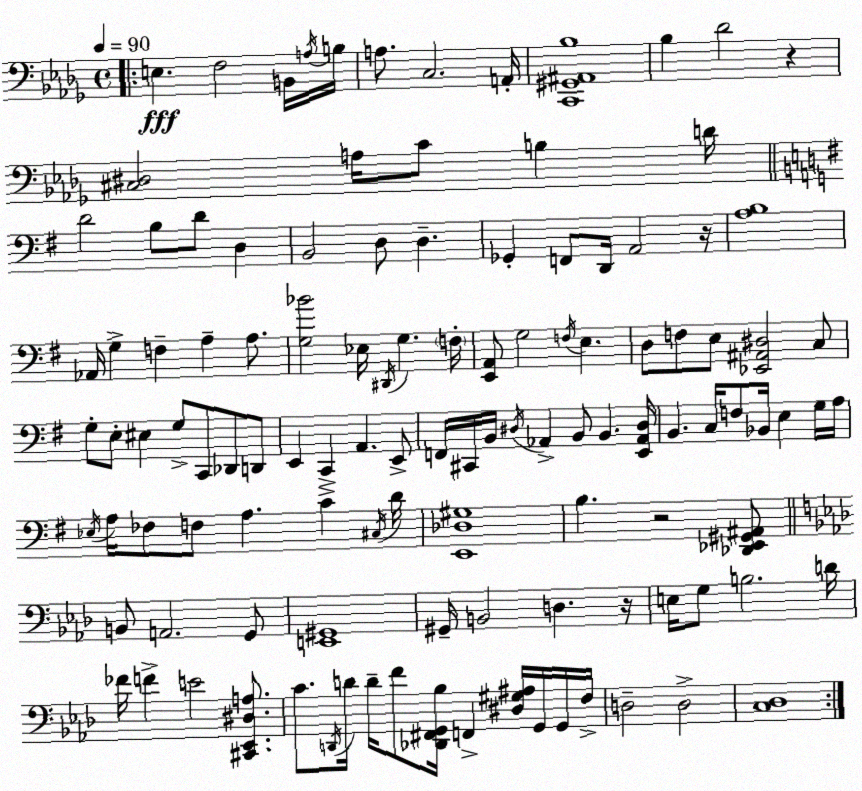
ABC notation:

X:1
T:
M:C
L:1/8
Q:1/4=90
K:Bbm clef=bass
|: !fff!=E,3 F,4 =B,,/2 {/=A,/2} =B,/2 | =A,3/2 C,6 .=A,,/2 | [C,,^G,,^A,,B,]8 | B,2 D4 z2 |
[^C,^D,]4 =A,/2 =C =B,2 =D/2 ||
K:G clef=bass
D4 B, D D,2 | B,,4 D, !tenuto!D,3 | ._G,,2 =F,, D,,/2 A,,4 z/2 | [A,B,]8 |
_A,,/2 !accent!G,2 !tenuto!=F,2 !tenuto!=A,2 =A,3/2 | [G,_B]4 _E,/2 {/^D,,/2} G,3 .=F,/2 | [E,,A,,] G,4 {/=F,/2} E,3 | D, =F, E, [_E,,^A,,^D,]4 C, |
.G, .E, ^E,2 !accent!G, C,, _D,, =D,, | E,,2 !accent!C,,2 A,,3 !accent!E,, | =F,,/2 ^C,,/2 B,,/2 {/^D,/2} !accent!_A,,2 B,, B,,3 [E,,_A,,^D,]/2 | B,,3 C,/2 =F, _B,,/2 E,2 G,/2 A,/2 |
{/_E,/2} A,/2 _F, =F, A,3 !accent!C2 {/^C,/2} D/2 | [E,,_D,^G,]8 | B,3 z4 [_D,,_E,,^G,,^A,,] ||
K:Ab clef=bass
=B,, =A,,6 G,, | [=E,,^G,,]8 | !tenuto!^G,,/2 =B,,4 =D,3 z/2 | =E,/2 G, =B,6 =D/2 |
_F/2 !accent!=F2 =E4 [^C,,_E,,^D,=A,]3/2 | C3/2 {/=D,,/2} =D/2 !tenuto!=D/2 F [_D,,^F,,G,,B,]/2 !accent!=F,,2 [^D,^G,^A,]/2 =G,,/2 =G,,/2 !accent!=F,/2 | !tenuto!=D,4 !accent!=D,4 | [C,D,]8 :|